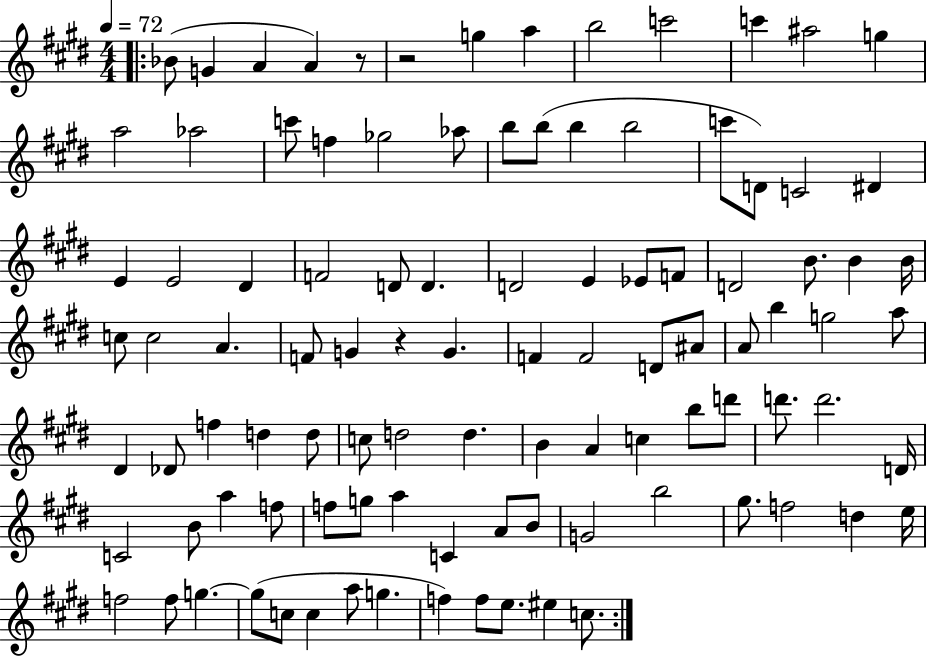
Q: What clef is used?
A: treble